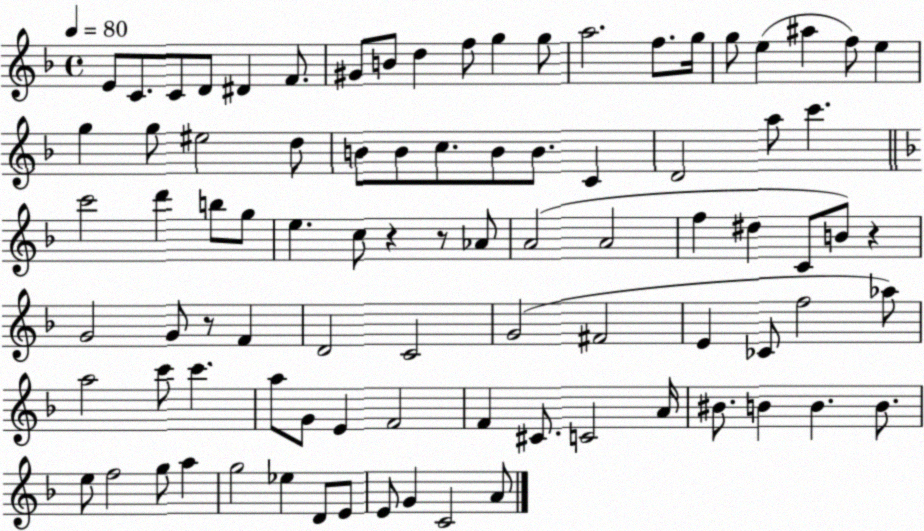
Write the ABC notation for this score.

X:1
T:
M:C
L:1/8
Q:1/4=80
K:F
E C3/2 C D ^D2 F3/2 | ^G =B d2 f =g2 =g | a6 f3/2 g/2 | g (e2 ^a2 f) e2 |
g2 g ^e4 d | =B =B c3/2 =B =B3/2 C2 | D4 a c'3 ||
K:Dm
c'4 d'2 =b g | e3 c z2 z _A | (A4 A4 | f2 ^d2 C =B) z2 |
G4 G z F2 | D4 C4 | (G4 ^F4 | E2 _C f4 _a) |
a4 c' c'3 | a G E2 F4 | F2 ^C3/2 =C4 A/2 | ^B3/2 =B2 =B3 =B3/2 |
e f4 g a2 | g4 _e2 D =E | E G2 C4 A |]